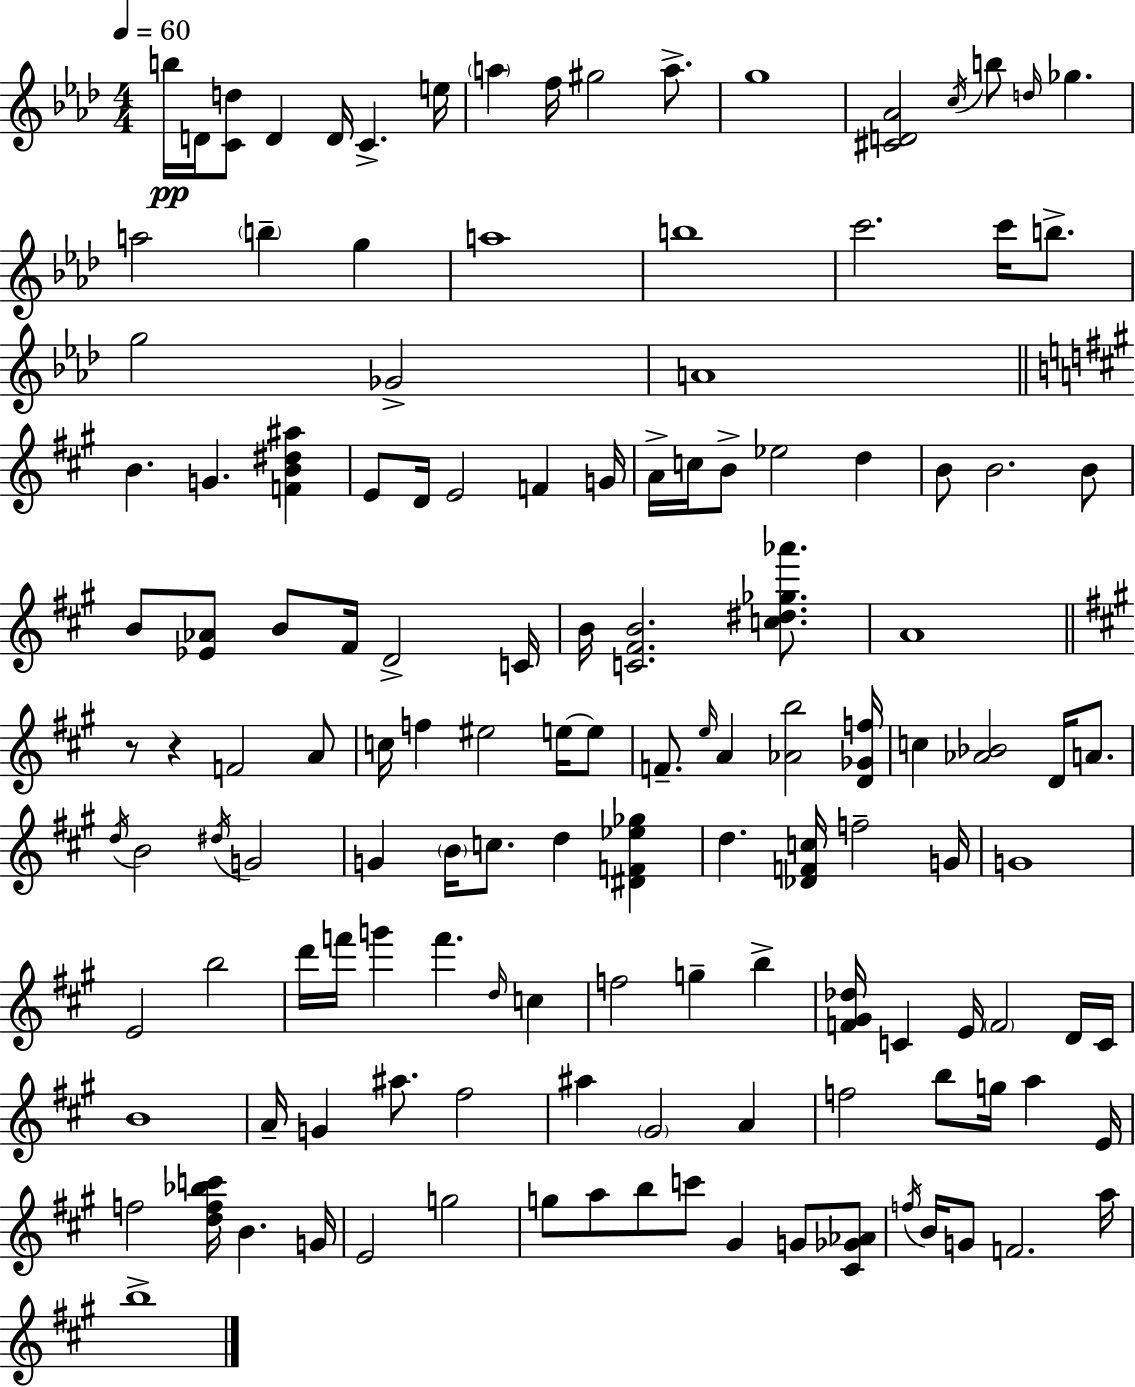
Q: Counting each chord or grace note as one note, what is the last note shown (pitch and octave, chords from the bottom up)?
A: B5